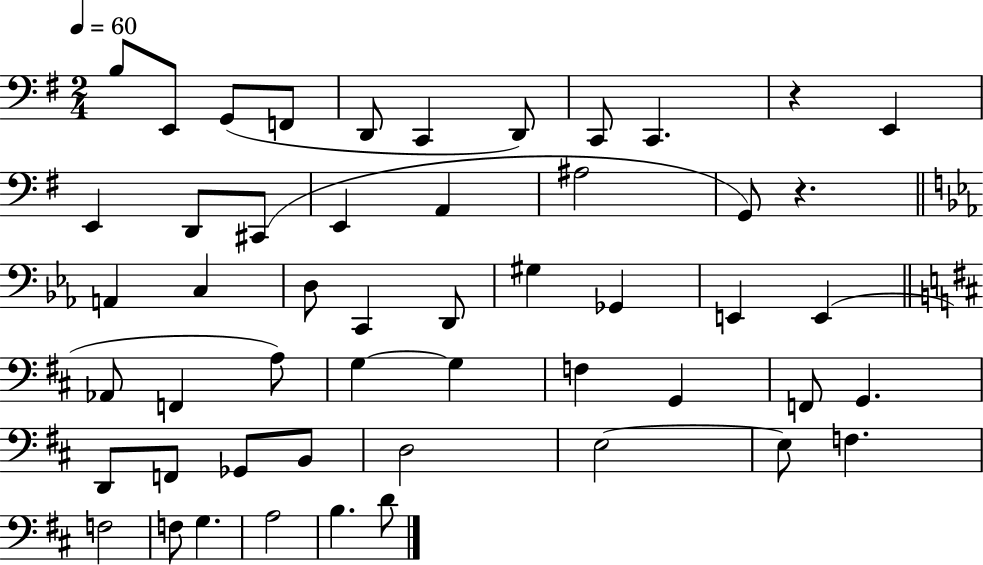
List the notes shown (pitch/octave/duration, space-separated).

B3/e E2/e G2/e F2/e D2/e C2/q D2/e C2/e C2/q. R/q E2/q E2/q D2/e C#2/e E2/q A2/q A#3/h G2/e R/q. A2/q C3/q D3/e C2/q D2/e G#3/q Gb2/q E2/q E2/q Ab2/e F2/q A3/e G3/q G3/q F3/q G2/q F2/e G2/q. D2/e F2/e Gb2/e B2/e D3/h E3/h E3/e F3/q. F3/h F3/e G3/q. A3/h B3/q. D4/e